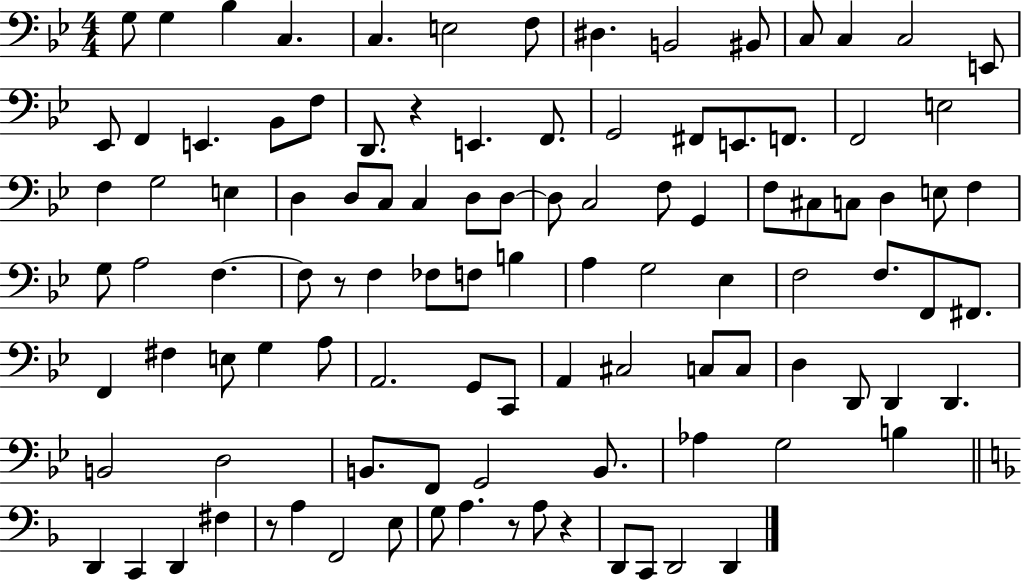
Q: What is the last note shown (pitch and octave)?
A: D2